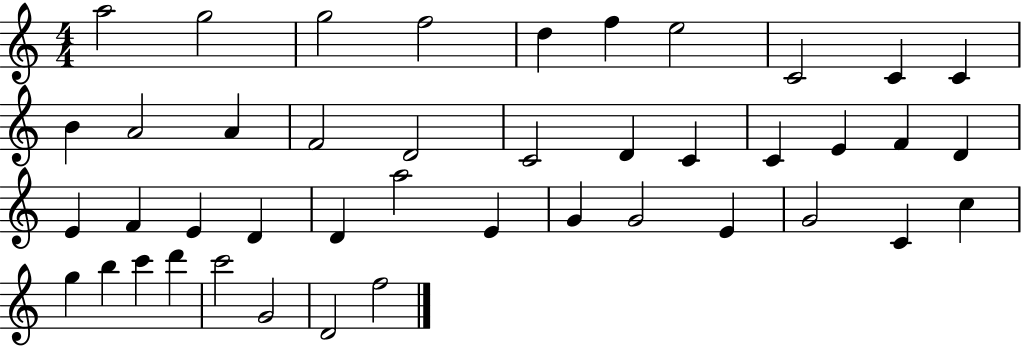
A5/h G5/h G5/h F5/h D5/q F5/q E5/h C4/h C4/q C4/q B4/q A4/h A4/q F4/h D4/h C4/h D4/q C4/q C4/q E4/q F4/q D4/q E4/q F4/q E4/q D4/q D4/q A5/h E4/q G4/q G4/h E4/q G4/h C4/q C5/q G5/q B5/q C6/q D6/q C6/h G4/h D4/h F5/h